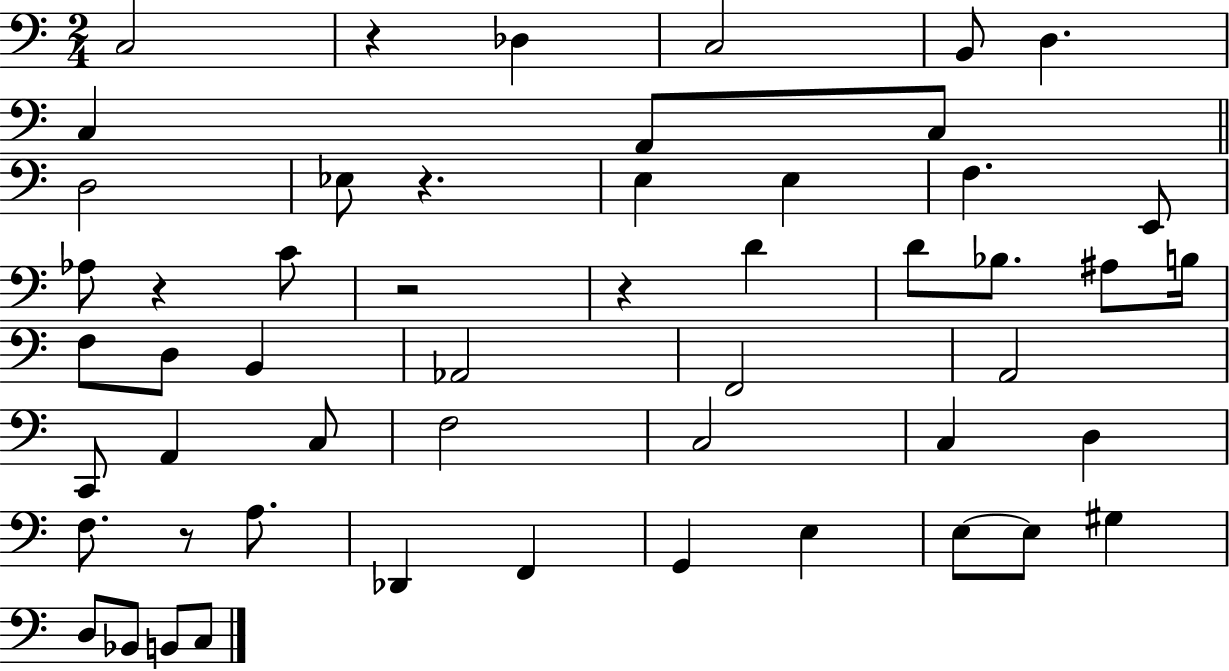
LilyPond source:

{
  \clef bass
  \numericTimeSignature
  \time 2/4
  \key c \major
  c2 | r4 des4 | c2 | b,8 d4. | \break c4 a,8 c8 | \bar "||" \break \key c \major d2 | ees8 r4. | e4 e4 | f4. e,8 | \break aes8 r4 c'8 | r2 | r4 d'4 | d'8 bes8. ais8 b16 | \break f8 d8 b,4 | aes,2 | f,2 | a,2 | \break c,8 a,4 c8 | f2 | c2 | c4 d4 | \break f8. r8 a8. | des,4 f,4 | g,4 e4 | e8~ e8 gis4 | \break d8 bes,8 b,8 c8 | \bar "|."
}